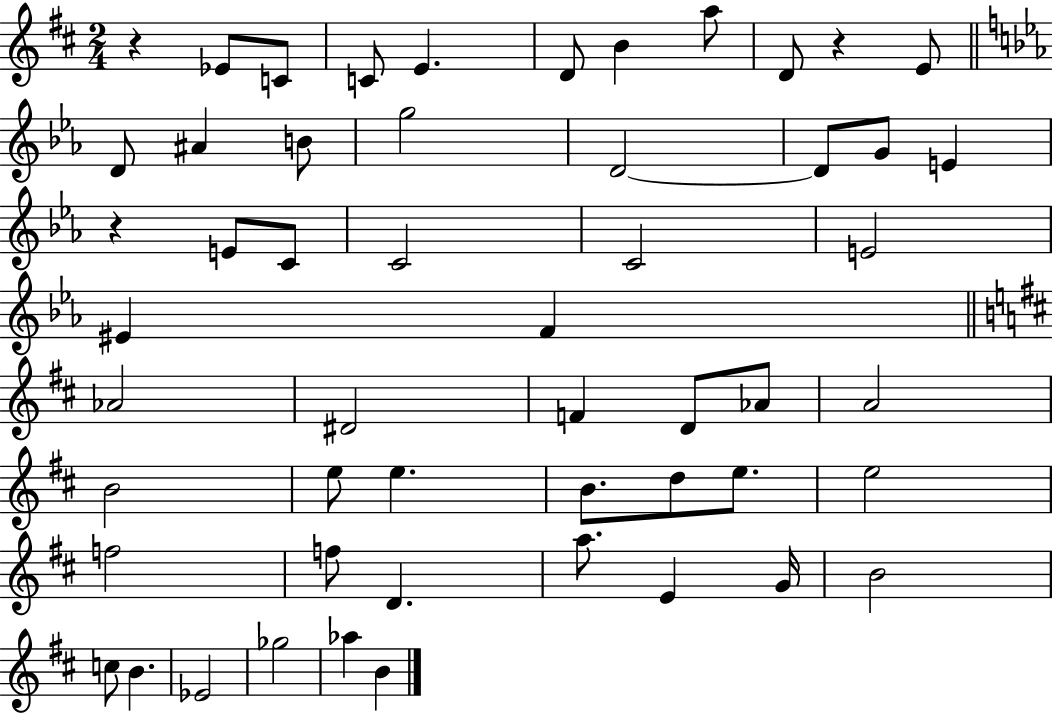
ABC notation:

X:1
T:
M:2/4
L:1/8
K:D
z2 _E =C | =C E3 | D B2 a | D z2 E ||
K:Cm
D ^A2 =B | g4 | D4- | D G =E2 |
z2 =E C | C4 | C4 | =E4 |
^E2 F2 ||
K:D
_A4 | ^D4 | =F2 D _A | A4 |
B4 | e e3 | B3/2 d e3/2 | e4 |
=f4 | =f D3 | a3/2 E2 G/2 | B4 |
=c B3 | _E4 | _g4 | _a2 B2 |]